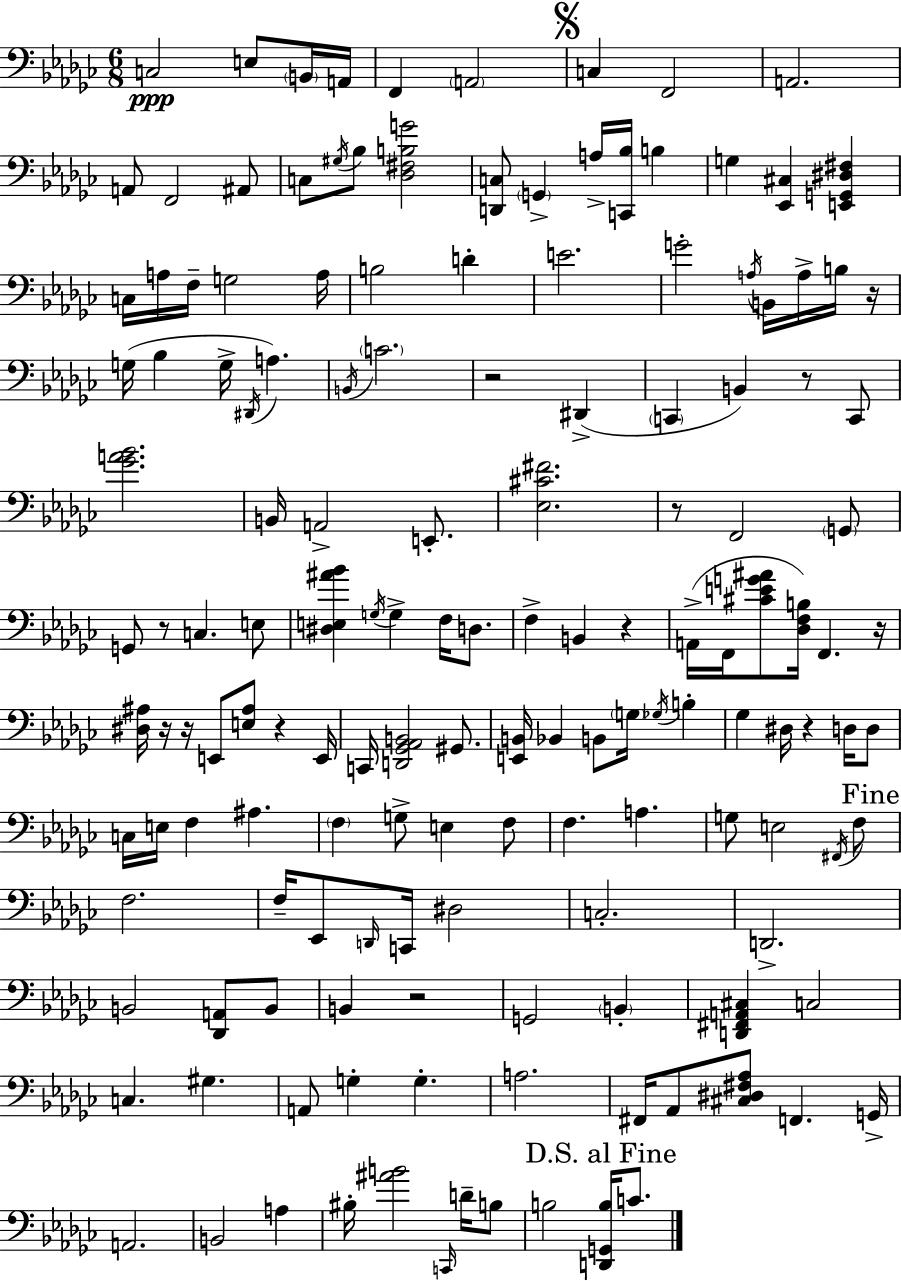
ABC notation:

X:1
T:
M:6/8
L:1/8
K:Ebm clef=bass
!ppp!=C,4 =E, =B,,/2 =A,,/2 | F,,2 =A,,4 !segno!| =C,2 F,,4 | =A,,6 |
=A,, F,,4 ^A,, | =C, {/^G,/2} B, [D,^F,=B,=G]4 | [=D,,=C,] !accent!=G,,2 !accent!=A,/2 [=C,,B,]/2 =B,2 | =G,2 [E,,^C,]2 [=E,,=G,,^D,^F,]2 |
=C,/2 =A,/2 !tenuto!F,/2 =G,4 =A,/2 | =B,4 .=D2 | =E6 | .=G4 {/=A,/2} =B,,/2 !accent!=A,/2 =B,/2 z/2 |
(=G,/2 B,2 !accent!=G,/2 {/^D,,/2} =A,3) | {/=B,,/2} =C6 | z4 (!accent!^D,,2 | =C,,2 =B,,2) z =C,, |
[G=AB]6 | =B,,/2 !accent!=A,,4 .=E,,3/2 | [E,^C^F]6 | z F,,4 =G,, |
=G,, z =C,3 =E, | [^D,=E,^AB]2 {/=G,/2} !accent!=G,2 F,/2 =D,3/2 | !accent!F,2 =B,,2 z2 | (!accent!=A,,/2 F,,/2 [^C=E=G^A] [D,F,=B,]/2) F,,3 z/2 |
[^D,^A,]/2 z/2 z/2 =E,, [=E,^A,] z2 =E,,/2 | =C,,/2 [=D,,G,,A,,=B,,]4 ^G,,3/2 | [=E,,=B,,]/2 _B,,2 =B,, =G,/2 {/_G,/2} .=B,2 | G,2 ^D,/2 z2 =D,/2 =D, |
=C,/2 =E,/2 F,2 ^A,3 | F,2 !accent!=G, =E,2 F, | F,3 =A,3 | =G, =E,4 {/^F,,/2} =F, "^Fine"|
F,6 | !tenuto!F,/2 E,, {=D,,/2} =C,,/2 ^D,4 | .=C,6 | !accent!=D,,6 |
=B,,4 [D,,=A,,] =B,, | =B,,2 z4 | =G,,4 .=B,,2 | [=D,,^F,,=A,,^C,]2 =C,4 |
=C,3 ^G,3 | =A,, .=G,2 .=G,3 | =A,6 | ^F,,/2 A,, [^C,^D,^F,A,] =F,,3 !accent!=G,,/2 |
=A,,6 | =B,,4 =A,2 | .^B,/2 [^A=B]4 {=C,,/2} !tenuto!=D/2 =B, | =B,4 [=D,,=G,,=B,]/2 =C3/2 "^D.S. al Fine"|]